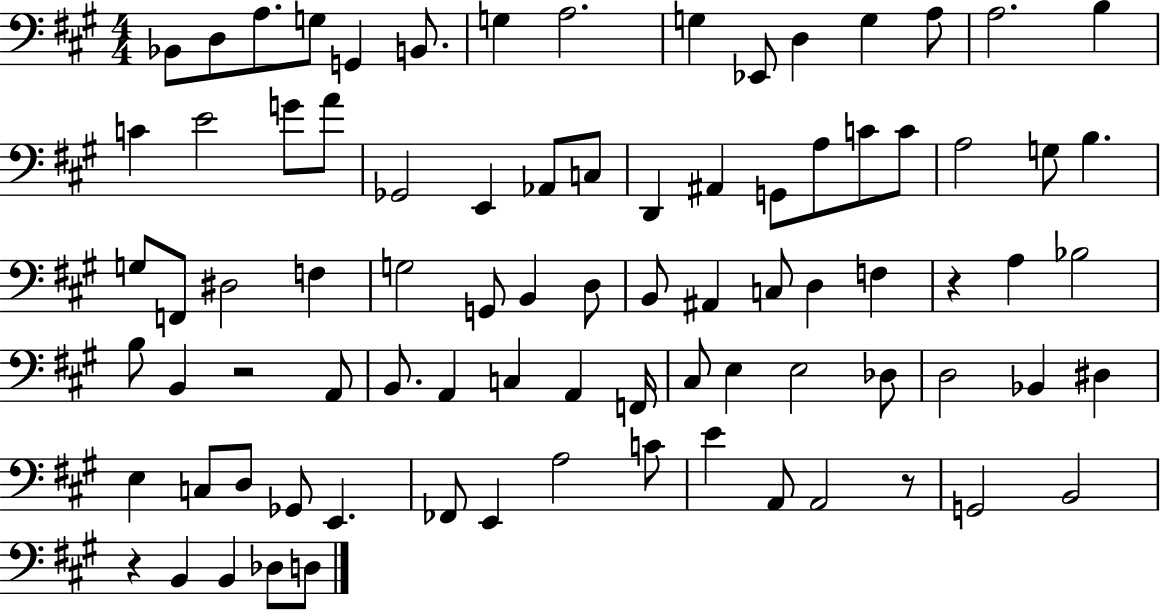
{
  \clef bass
  \numericTimeSignature
  \time 4/4
  \key a \major
  bes,8 d8 a8. g8 g,4 b,8. | g4 a2. | g4 ees,8 d4 g4 a8 | a2. b4 | \break c'4 e'2 g'8 a'8 | ges,2 e,4 aes,8 c8 | d,4 ais,4 g,8 a8 c'8 c'8 | a2 g8 b4. | \break g8 f,8 dis2 f4 | g2 g,8 b,4 d8 | b,8 ais,4 c8 d4 f4 | r4 a4 bes2 | \break b8 b,4 r2 a,8 | b,8. a,4 c4 a,4 f,16 | cis8 e4 e2 des8 | d2 bes,4 dis4 | \break e4 c8 d8 ges,8 e,4. | fes,8 e,4 a2 c'8 | e'4 a,8 a,2 r8 | g,2 b,2 | \break r4 b,4 b,4 des8 d8 | \bar "|."
}